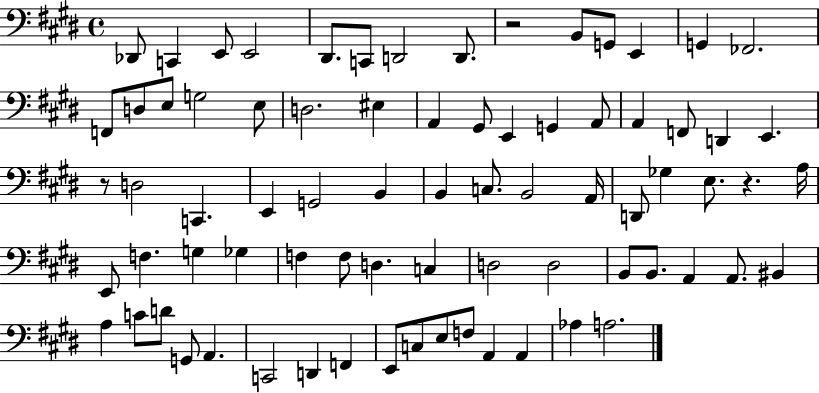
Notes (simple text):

Db2/e C2/q E2/e E2/h D#2/e. C2/e D2/h D2/e. R/h B2/e G2/e E2/q G2/q Fb2/h. F2/e D3/e E3/e G3/h E3/e D3/h. E#3/q A2/q G#2/e E2/q G2/q A2/e A2/q F2/e D2/q E2/q. R/e D3/h C2/q. E2/q G2/h B2/q B2/q C3/e. B2/h A2/s D2/e Gb3/q E3/e. R/q. A3/s E2/e F3/q. G3/q Gb3/q F3/q F3/e D3/q. C3/q D3/h D3/h B2/e B2/e. A2/q A2/e. B#2/q A3/q C4/e D4/e G2/e A2/q. C2/h D2/q F2/q E2/e C3/e E3/e F3/e A2/q A2/q Ab3/q A3/h.